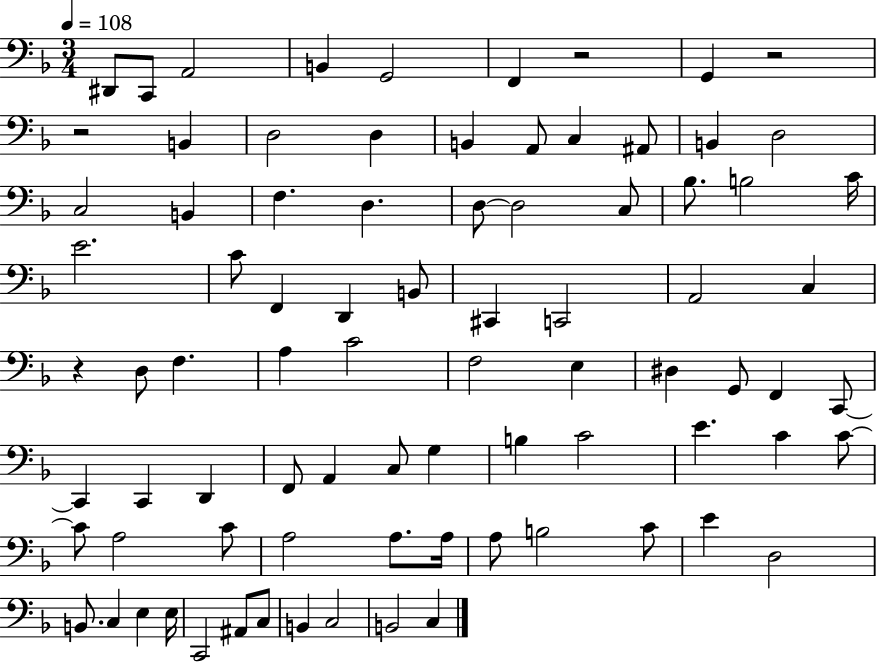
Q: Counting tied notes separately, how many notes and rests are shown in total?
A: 83